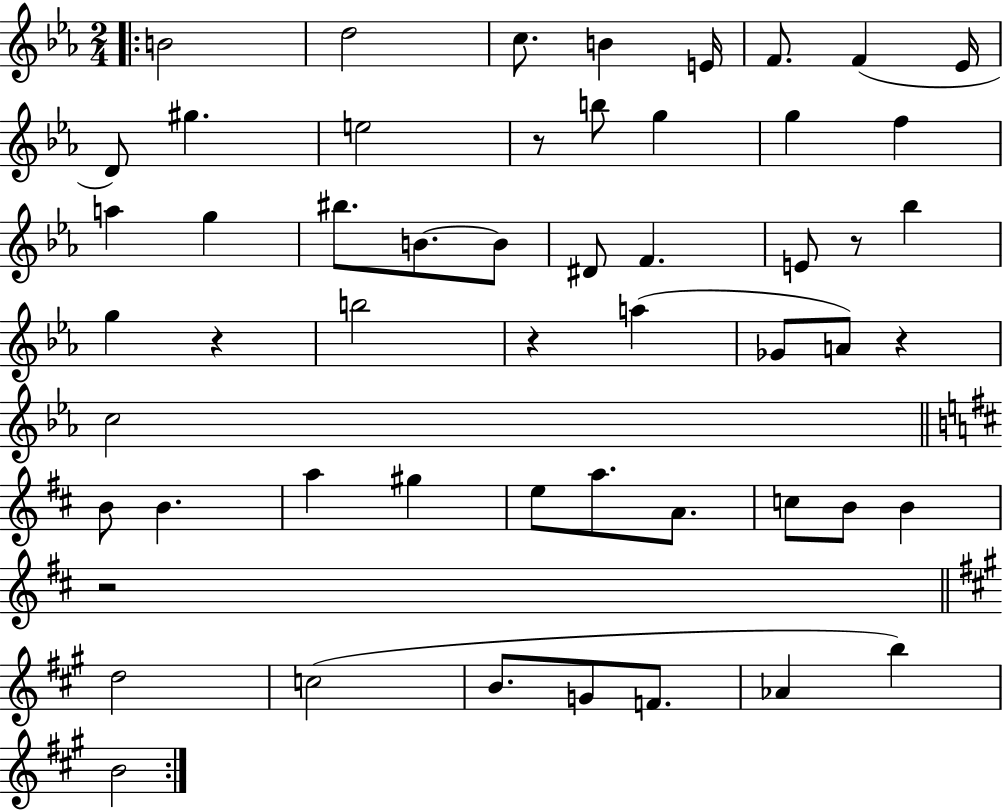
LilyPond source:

{
  \clef treble
  \numericTimeSignature
  \time 2/4
  \key ees \major
  \repeat volta 2 { \bar ".|:" b'2 | d''2 | c''8. b'4 e'16 | f'8. f'4( ees'16 | \break d'8) gis''4. | e''2 | r8 b''8 g''4 | g''4 f''4 | \break a''4 g''4 | bis''8. b'8.~ b'8 | dis'8 f'4. | e'8 r8 bes''4 | \break g''4 r4 | b''2 | r4 a''4( | ges'8 a'8) r4 | \break c''2 | \bar "||" \break \key b \minor b'8 b'4. | a''4 gis''4 | e''8 a''8. a'8. | c''8 b'8 b'4 | \break r2 | \bar "||" \break \key a \major d''2 | c''2( | b'8. g'8 f'8. | aes'4 b''4) | \break b'2 | }
}